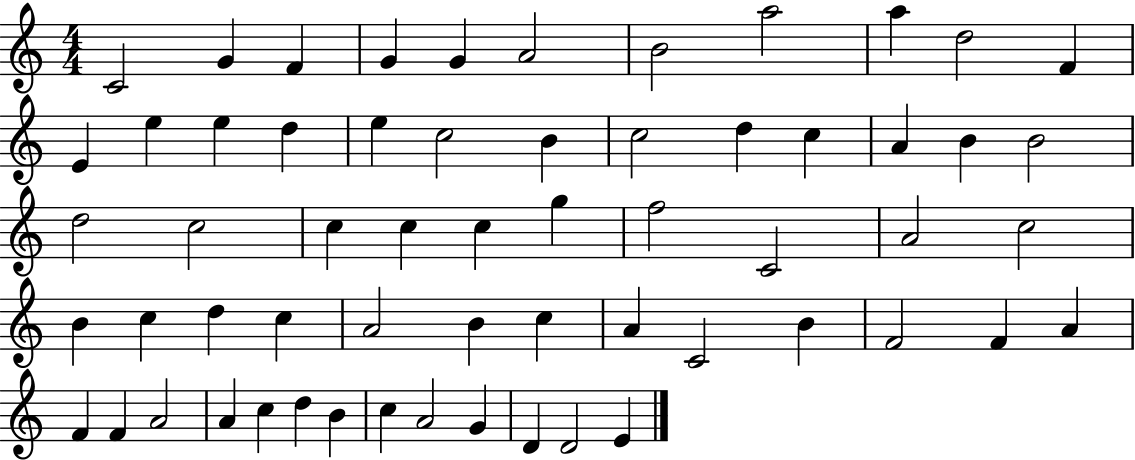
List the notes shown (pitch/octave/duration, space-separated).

C4/h G4/q F4/q G4/q G4/q A4/h B4/h A5/h A5/q D5/h F4/q E4/q E5/q E5/q D5/q E5/q C5/h B4/q C5/h D5/q C5/q A4/q B4/q B4/h D5/h C5/h C5/q C5/q C5/q G5/q F5/h C4/h A4/h C5/h B4/q C5/q D5/q C5/q A4/h B4/q C5/q A4/q C4/h B4/q F4/h F4/q A4/q F4/q F4/q A4/h A4/q C5/q D5/q B4/q C5/q A4/h G4/q D4/q D4/h E4/q